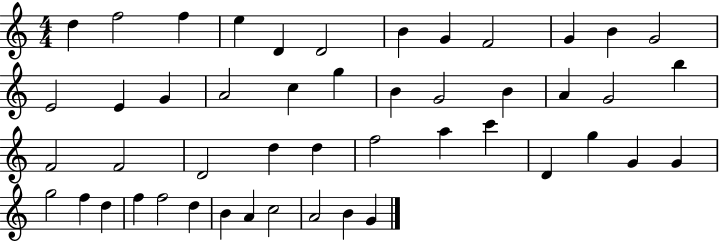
X:1
T:
M:4/4
L:1/8
K:C
d2 f4 f2 | e2 D2 D4 | B2 G2 F4 | G2 B2 G4 |
E4 E2 G2 | A4 c2 g2 | B2 G4 B2 | A2 G4 b2 |
F4 F4 | D4 d2 d2 | f4 a2 c'2 | D2 g2 G2 G2 |
g4 f2 d2 | f2 f4 d2 | B2 A2 c4 | A4 B2 G2 |]